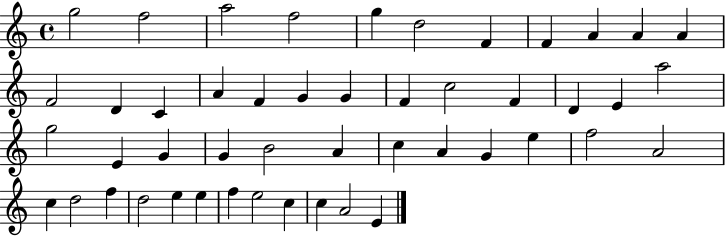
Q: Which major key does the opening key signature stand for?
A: C major